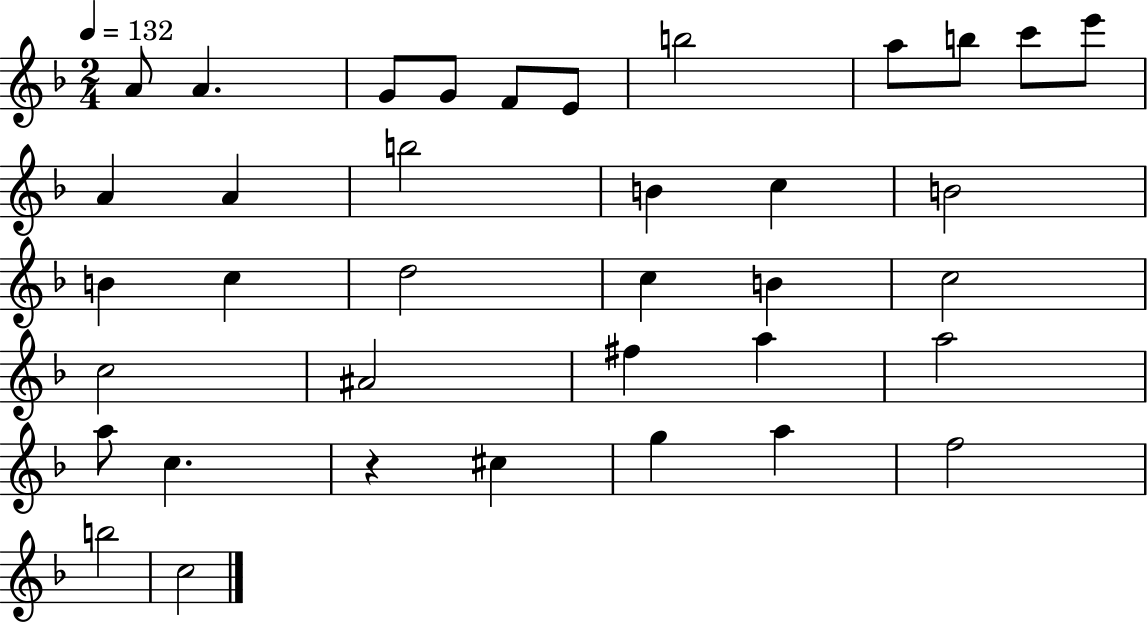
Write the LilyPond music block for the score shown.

{
  \clef treble
  \numericTimeSignature
  \time 2/4
  \key f \major
  \tempo 4 = 132
  a'8 a'4. | g'8 g'8 f'8 e'8 | b''2 | a''8 b''8 c'''8 e'''8 | \break a'4 a'4 | b''2 | b'4 c''4 | b'2 | \break b'4 c''4 | d''2 | c''4 b'4 | c''2 | \break c''2 | ais'2 | fis''4 a''4 | a''2 | \break a''8 c''4. | r4 cis''4 | g''4 a''4 | f''2 | \break b''2 | c''2 | \bar "|."
}